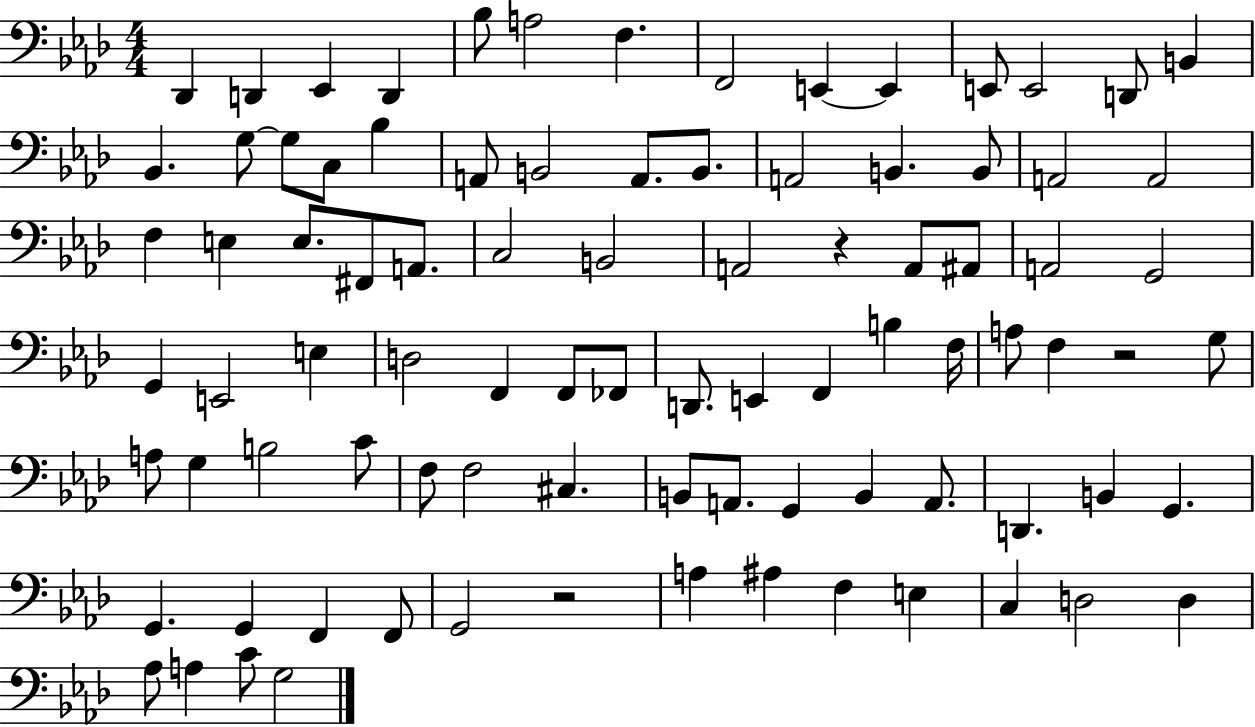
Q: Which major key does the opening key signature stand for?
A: Ab major